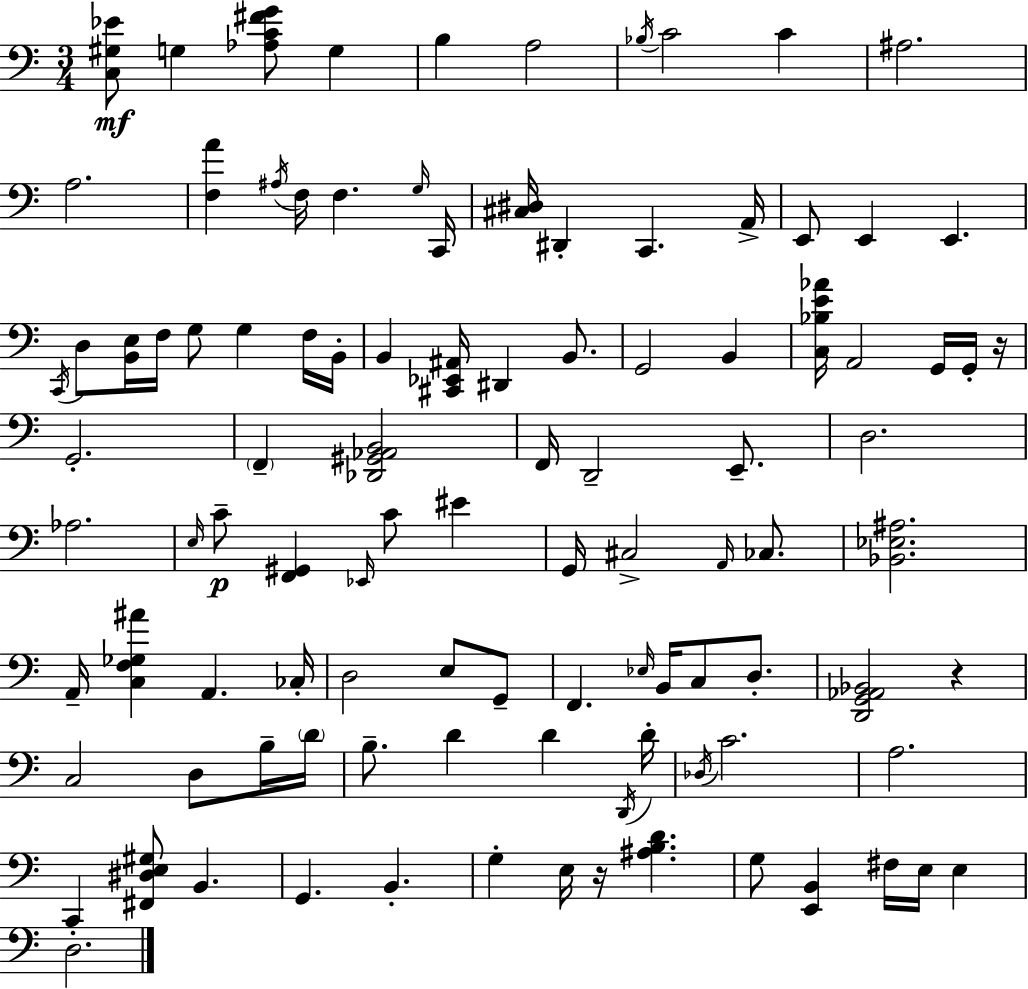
[C3,G#3,Eb4]/e G3/q [Ab3,C4,F#4,G4]/e G3/q B3/q A3/h {Bb3/s} C4/h C4/q A#3/h. A3/h. [F3,A4]/q {A#3/s} F3/s F3/q. {G3/s} C2/s [C#3,D#3]/s D#2/q C2/q. A2/s E2/e E2/q E2/q. {C2/s} D3/e [B2,E3]/s F3/s G3/e G3/q F3/s B2/s B2/q [C#2,Eb2,A#2]/s D#2/q B2/e. G2/h B2/q [C3,Bb3,E4,Ab4]/s A2/h G2/s G2/s R/s G2/h. F2/q [Db2,G#2,Ab2,B2]/h F2/s D2/h E2/e. D3/h. Ab3/h. {E3/s} C4/e [F2,G#2]/q {Eb2/s} C4/e E#4/q G2/s C#3/h {A2/s} Cb3/e. [Bb2,Eb3,A#3]/h. A2/s [C3,F3,Gb3,A#4]/q A2/q. Cb3/s D3/h E3/e G2/e F2/q. {Eb3/s} B2/s C3/e D3/e. [D2,G2,Ab2,Bb2]/h R/q C3/h D3/e B3/s D4/s B3/e. D4/q D4/q {D2/s} D4/s {Db3/s} C4/h. A3/h. C2/q [F#2,D#3,E3,G#3]/e B2/q. G2/q. B2/q. G3/q E3/s R/s [A#3,B3,D4]/q. G3/e [E2,B2]/q F#3/s E3/s E3/q D3/h.